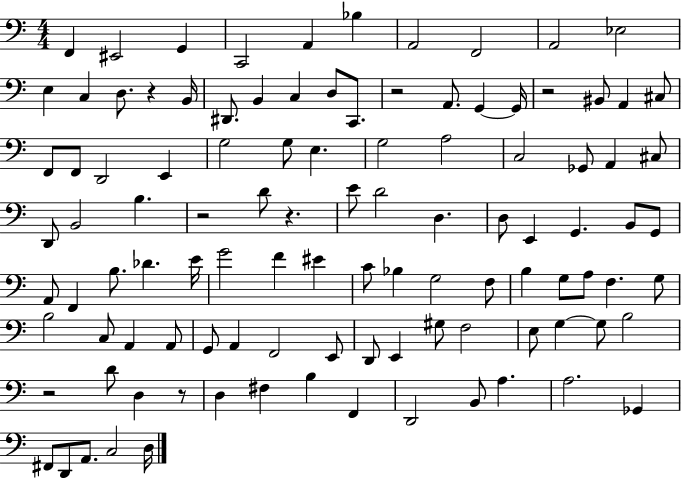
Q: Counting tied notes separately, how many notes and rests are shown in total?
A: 106